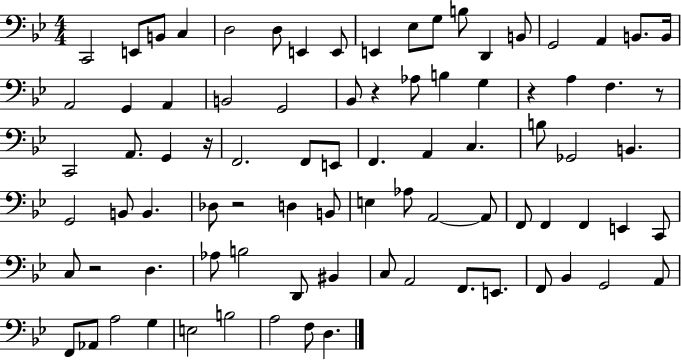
C2/h E2/e B2/e C3/q D3/h D3/e E2/q E2/e E2/q Eb3/e G3/e B3/e D2/q B2/e G2/h A2/q B2/e. B2/s A2/h G2/q A2/q B2/h G2/h Bb2/e R/q Ab3/e B3/q G3/q R/q A3/q F3/q. R/e C2/h A2/e. G2/q R/s F2/h. F2/e E2/e F2/q. A2/q C3/q. B3/e Gb2/h B2/q. G2/h B2/e B2/q. Db3/e R/h D3/q B2/e E3/q Ab3/e A2/h A2/e F2/e F2/q F2/q E2/q C2/e C3/e R/h D3/q. Ab3/e B3/h D2/e B#2/q C3/e A2/h F2/e. E2/e. F2/e Bb2/q G2/h A2/e F2/e Ab2/e A3/h G3/q E3/h B3/h A3/h F3/e D3/q.